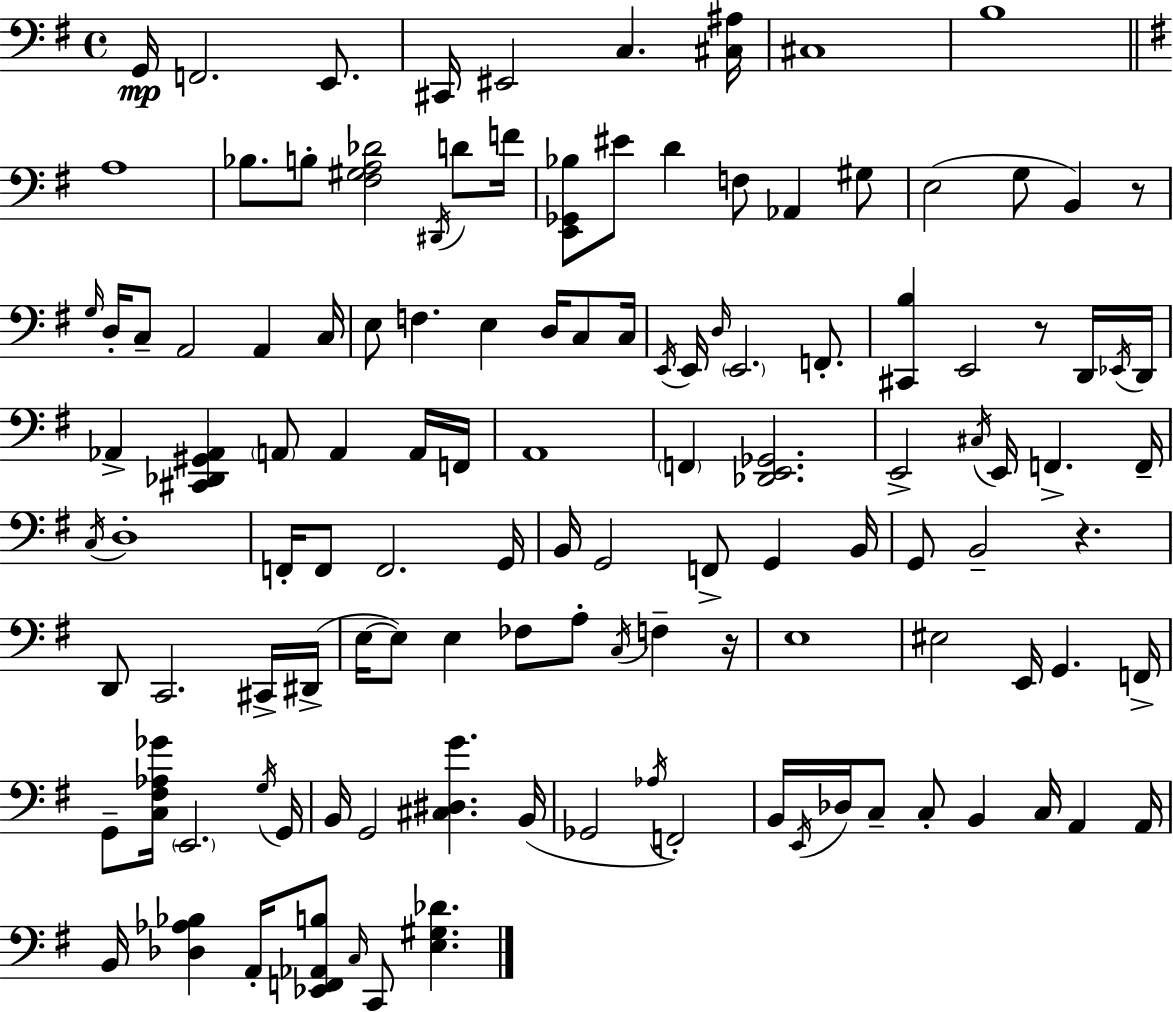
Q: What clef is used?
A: bass